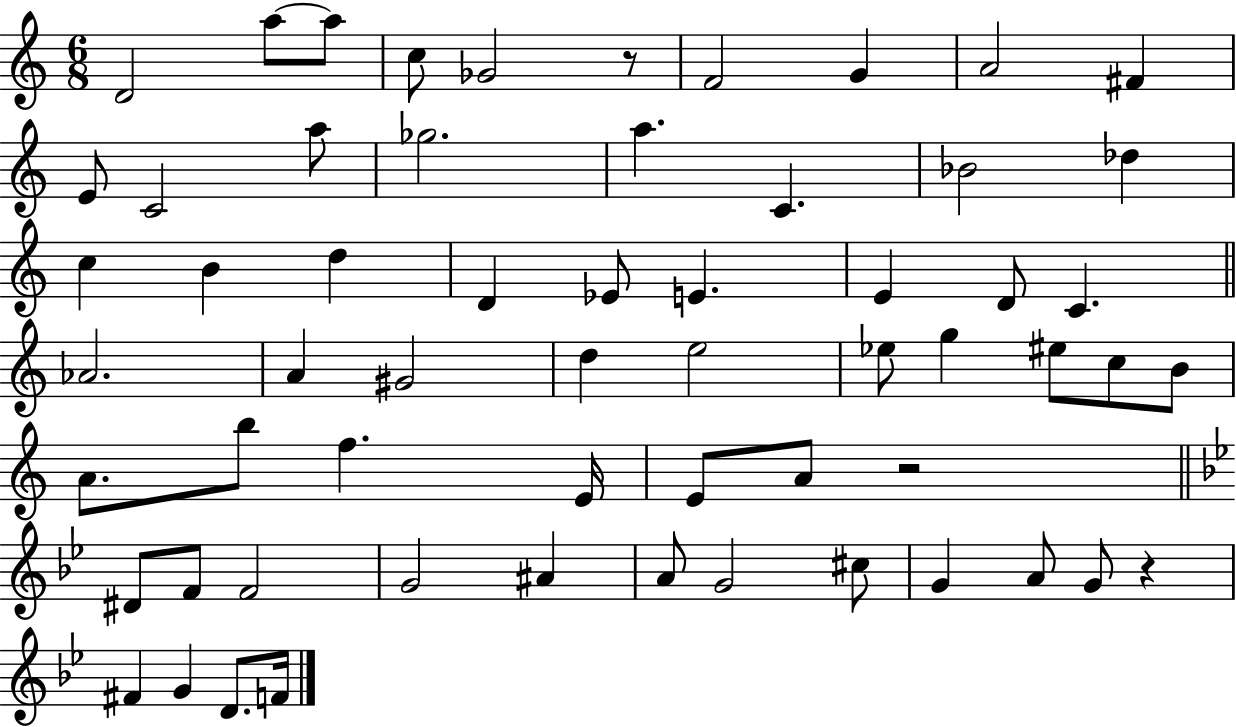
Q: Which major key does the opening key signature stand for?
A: C major